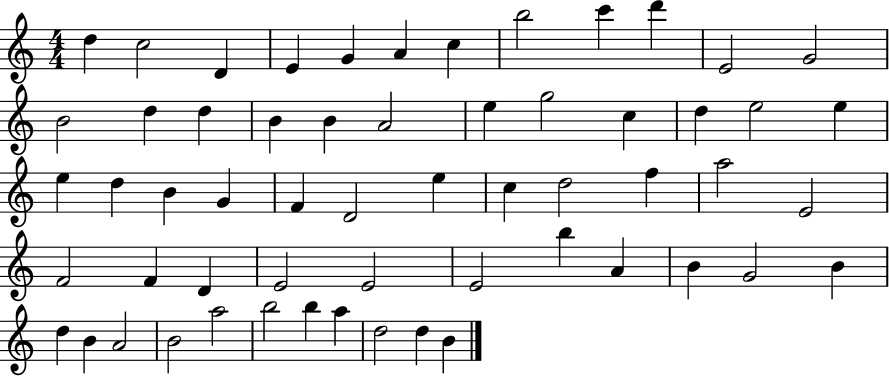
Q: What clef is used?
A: treble